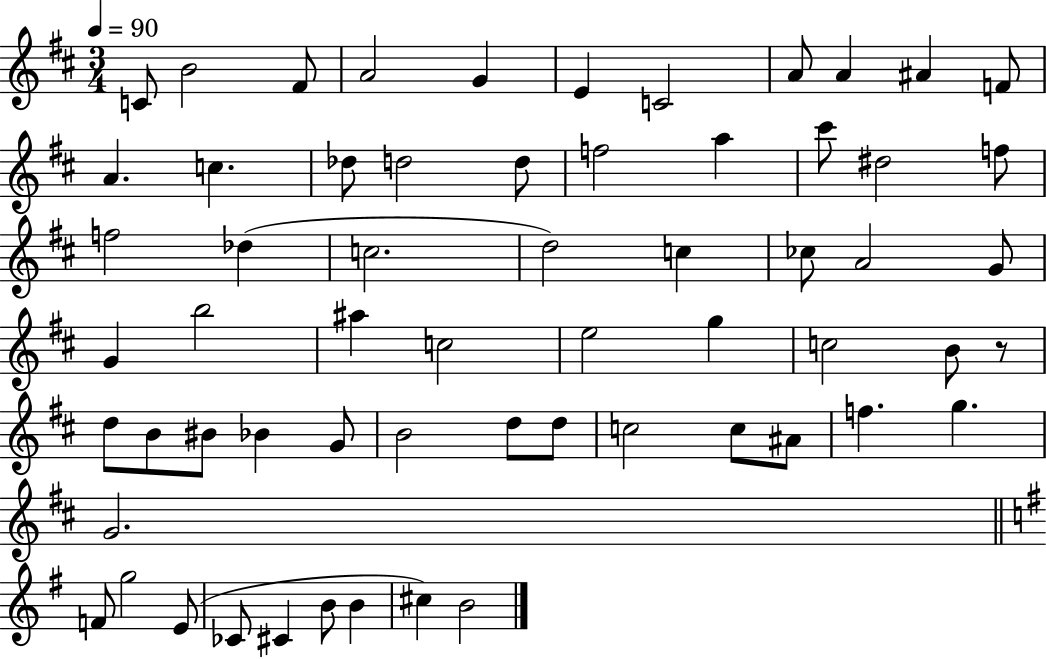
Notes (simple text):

C4/e B4/h F#4/e A4/h G4/q E4/q C4/h A4/e A4/q A#4/q F4/e A4/q. C5/q. Db5/e D5/h D5/e F5/h A5/q C#6/e D#5/h F5/e F5/h Db5/q C5/h. D5/h C5/q Cb5/e A4/h G4/e G4/q B5/h A#5/q C5/h E5/h G5/q C5/h B4/e R/e D5/e B4/e B#4/e Bb4/q G4/e B4/h D5/e D5/e C5/h C5/e A#4/e F5/q. G5/q. G4/h. F4/e G5/h E4/e Cb4/e C#4/q B4/e B4/q C#5/q B4/h